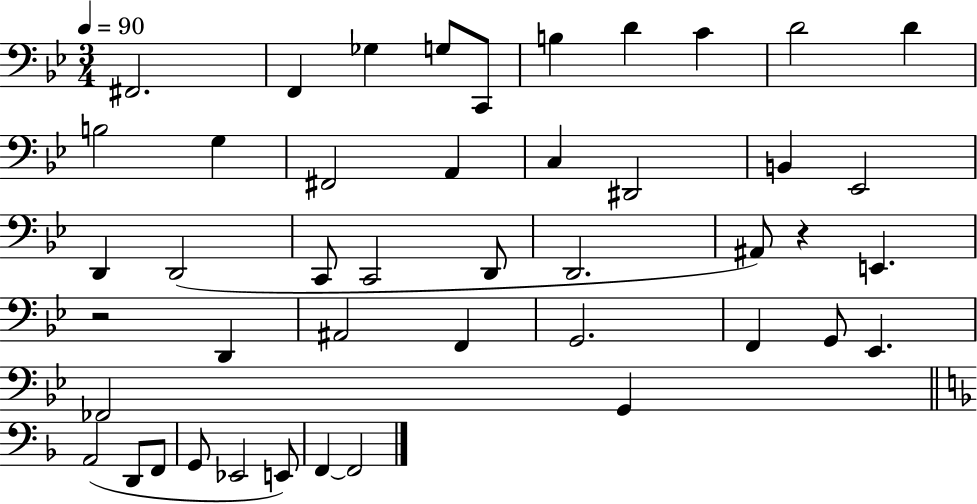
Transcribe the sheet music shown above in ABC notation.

X:1
T:
M:3/4
L:1/8
Q:1/4=90
K:Bb clef=bass
^F,,6 | F,,2 _G,2 =G, C,, | =B,2 D2 C2 | D4 D2 |
=B,4 G,2 | ^F,,4 A,,2 | C,2 ^D,,4 | =B,,2 E,,4 |
D,,2 (D,,4 | C,, C,,4 D,, | D,,6 | ^A,,) z2 =E,,3 |
z4 D,,2 | ^A,,4 F,,2 | G,,6 | F,,2 G,, E,,3 |
_F,,4 G,,2 ||
K:F clef=bass
(A,,4 D,, F,, | G,, _E,,4 =E,,) | F,,2- F,,4 |]